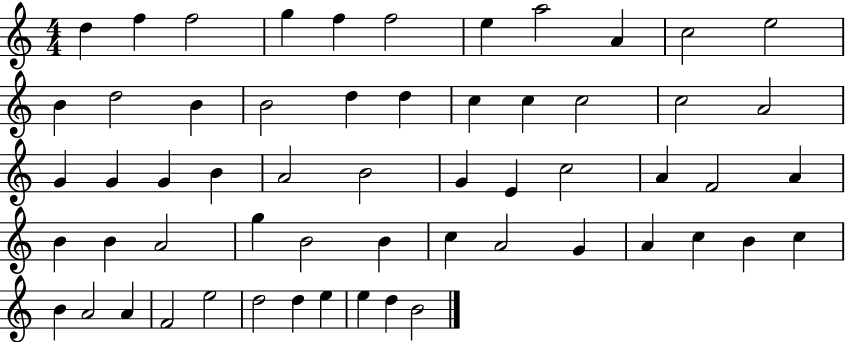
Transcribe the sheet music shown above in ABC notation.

X:1
T:
M:4/4
L:1/8
K:C
d2 f2 f4 | g2 f2 f4 | e2 a4 A2 | c4 e4 |
B2 d4 B2 | B4 d2 d2 | c2 c2 c4 | c4 A4 |
G2 G2 G2 B2 | A4 B4 | G2 E2 c4 | A2 F4 A2 |
B2 B2 A4 | g2 B4 B2 | c2 A4 G2 | A2 c2 B2 c2 |
B2 A4 A2 | F4 e4 | d4 d2 e2 | e2 d2 B4 |]